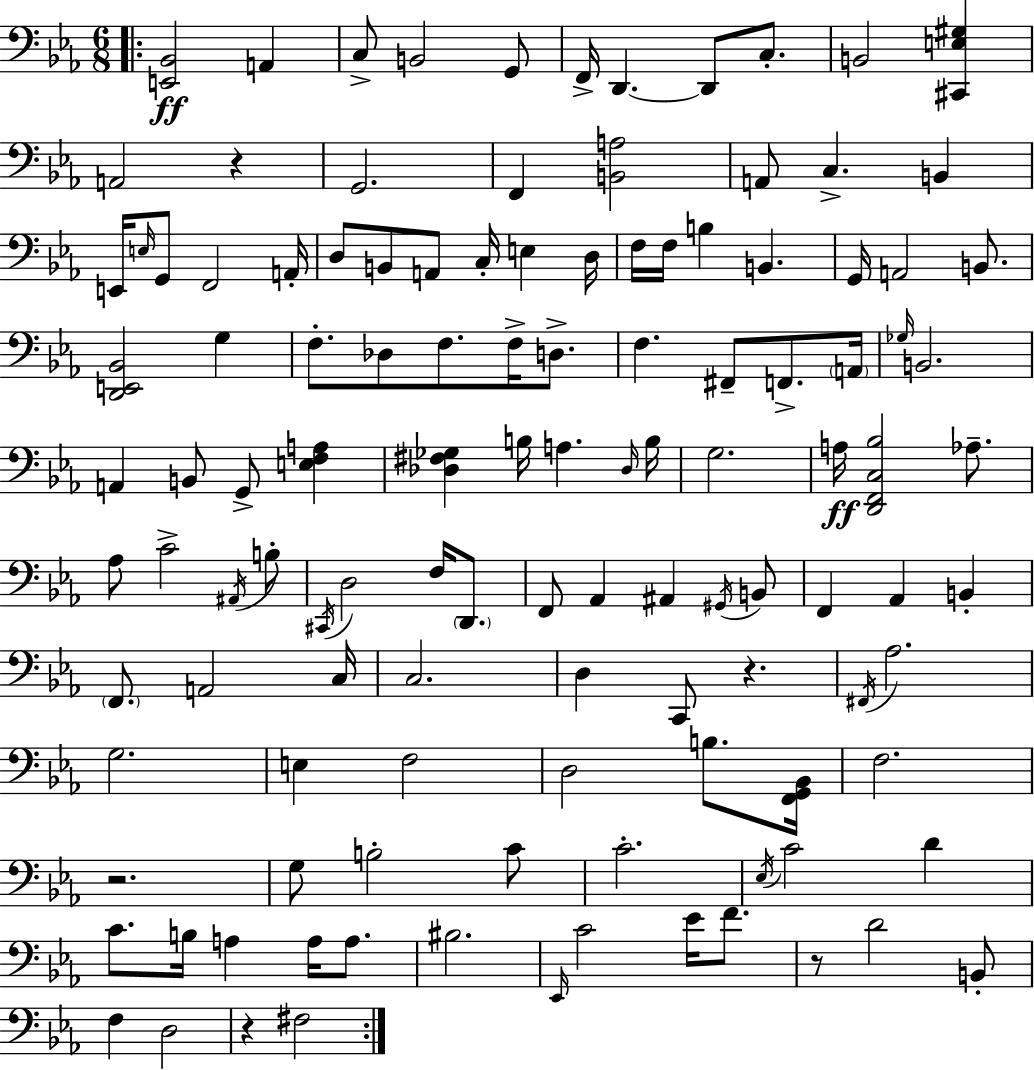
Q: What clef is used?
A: bass